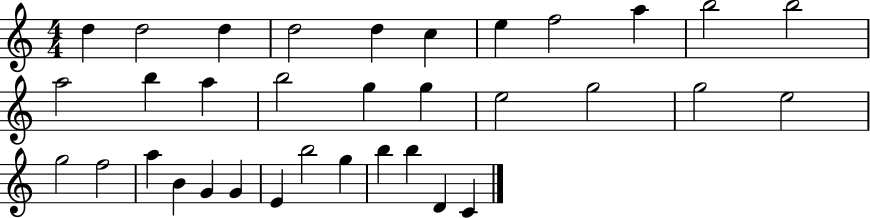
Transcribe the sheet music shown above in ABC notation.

X:1
T:
M:4/4
L:1/8
K:C
d2 d4 d2 | d4 d2 c2 | e2 f4 a2 | b4 b4 |
a4 b2 a2 | b4 g2 g2 | e4 g4 | g4 e4 |
g4 f4 | a2 B2 G2 G2 | E2 b4 g2 | b2 b2 D2 C2 |]